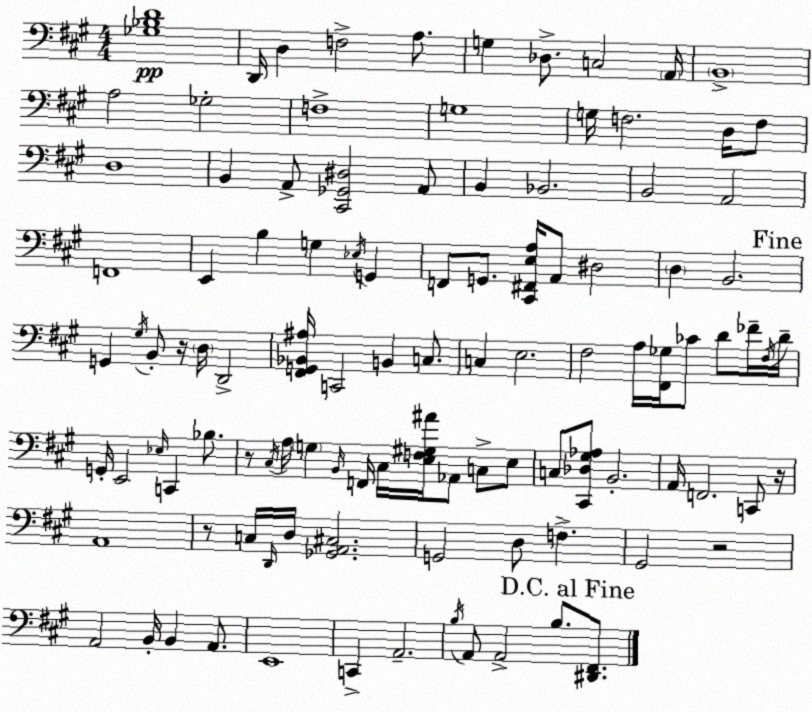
X:1
T:
M:4/4
L:1/8
K:A clef=bass
!pp![_G,_B,D]8 | D,,/2 D,2 !accent!=F,4 A,3/2 | =G,2 !accent!_D,3/2 =C,4 A,,/2 | !accent!B,,8 |
A,4 ._G,4 | !accent!=F,8 | =G,8 | =G,/2 =F,6 D,/2 =F, |
D,8 | B,,2 !accent!A,, [C,,_G,,^D,]4 A,, | B,,2 _B,,6 | B,,4 A,,4 |
=F,,8 | E,,2 B,2 =G,2 {/_E,/2} =G,,2 | =F,, =G,,3/2 [C,,^F,,E,A,]/2 A,, ^D,4 | D,2 B,,6 "^Fine"|
=G,,2 {/^G,/2} .B,, z/2 D,/2 !accent!D,,4 | [F,,=G,,_B,,^A,]/2 =C,,4 =B,,2 =C,3/2 | =C,2 E,6 | F,4 A,/2 [F,,_G,]/2 _C D !tenuto!_F/2 {/^F,/2} !tenuto!D/2 |
.=G,,/2 E,,4 {_E,/2} =C,,2 _B,3/2 | z {/C,/2} A,/2 =G,2 {B,,/2} =F,,/2 C,/2 [E,=F,^G,^A]/2 _A,, !accent!=C, E, | =C, [^C,,_D,G,_A,] .B,,6 | A,,/2 =F,,6 =C,, z/2 |
A,,8 | z =C,/2 {D,,/2} D,/2 [_G,,A,,^C,]6 | =G,,4 D, !accent!=F,3 | G,,4 z4 |
A,,4 .B,,/2 B,,2 A,,3/2 | E,,8 | !accent!=C,,2 !tenuto!A,,6 | {/B,/2} A,, !accent!A,,4 B,3/2 [^D,,F,,]3/2 "^D.C. al Fine"|]